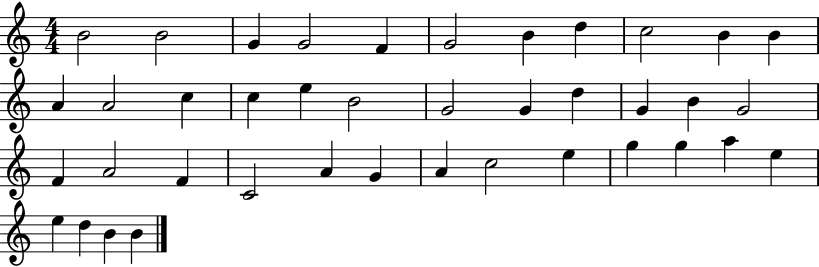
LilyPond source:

{
  \clef treble
  \numericTimeSignature
  \time 4/4
  \key c \major
  b'2 b'2 | g'4 g'2 f'4 | g'2 b'4 d''4 | c''2 b'4 b'4 | \break a'4 a'2 c''4 | c''4 e''4 b'2 | g'2 g'4 d''4 | g'4 b'4 g'2 | \break f'4 a'2 f'4 | c'2 a'4 g'4 | a'4 c''2 e''4 | g''4 g''4 a''4 e''4 | \break e''4 d''4 b'4 b'4 | \bar "|."
}